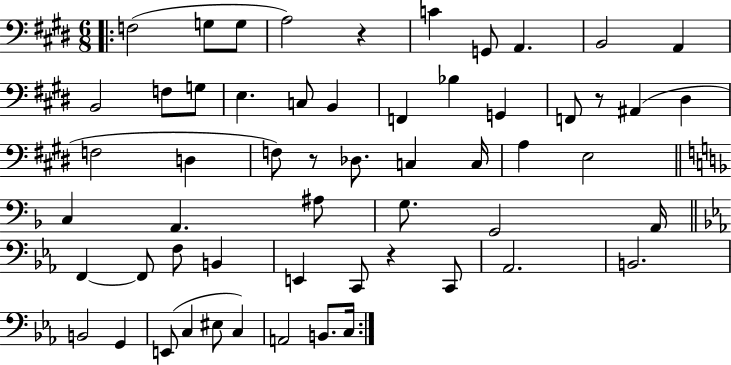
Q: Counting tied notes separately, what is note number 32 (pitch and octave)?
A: A#3